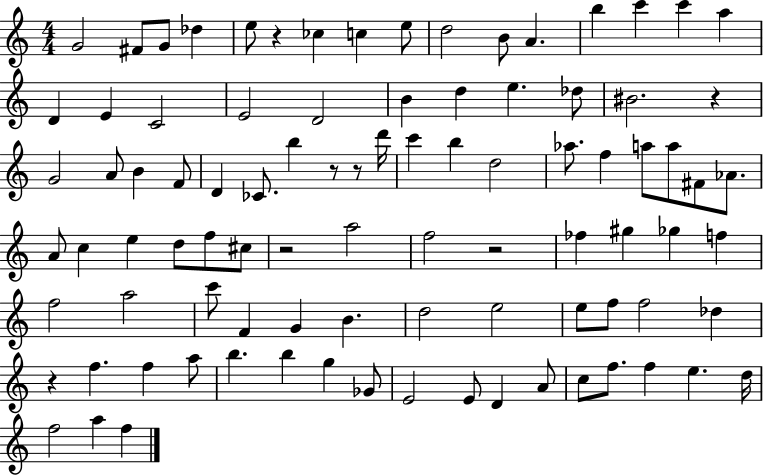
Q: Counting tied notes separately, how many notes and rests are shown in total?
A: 92